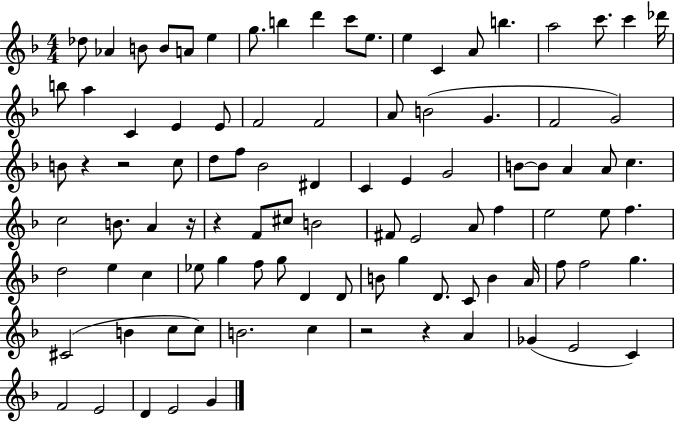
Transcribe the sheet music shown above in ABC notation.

X:1
T:
M:4/4
L:1/8
K:F
_d _A2 =B =B =A e2 | g3/2 =b2 d'2 c' e3/2 | e2 C2 A =b3 | a4 c'3/2 c'2 _d'/2 |
=b a2 C2 E2 E | F4 F4 | A (=B4 G3 | F4 G4) |
=B z2 z4 c | d f B4 ^D2 | C2 E2 G4 | =B- =B A2 A c3 |
c4 =B3/2 A2 z/2 | z2 F ^c =B4 | ^F E4 A =f2 | e4 e f3 |
d4 e2 c2 | _e g2 f g D2 D | =B g2 D3/2 C =B2 A/2 | f f4 g3 |
(^C4 =B2 =c =c) | =B6 c2 | z4 z2 A2 | (_G2 E4 C2) |
F4 E4 | D2 E4 G2 |]